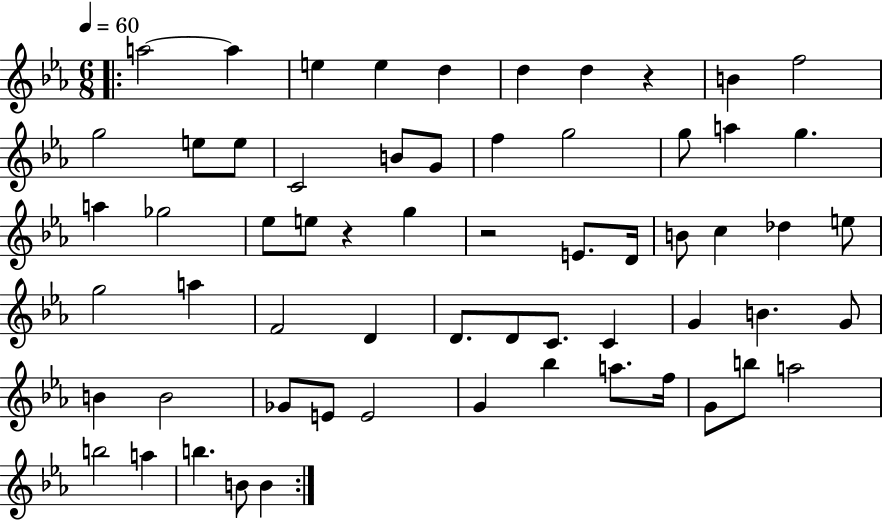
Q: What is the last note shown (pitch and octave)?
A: B4